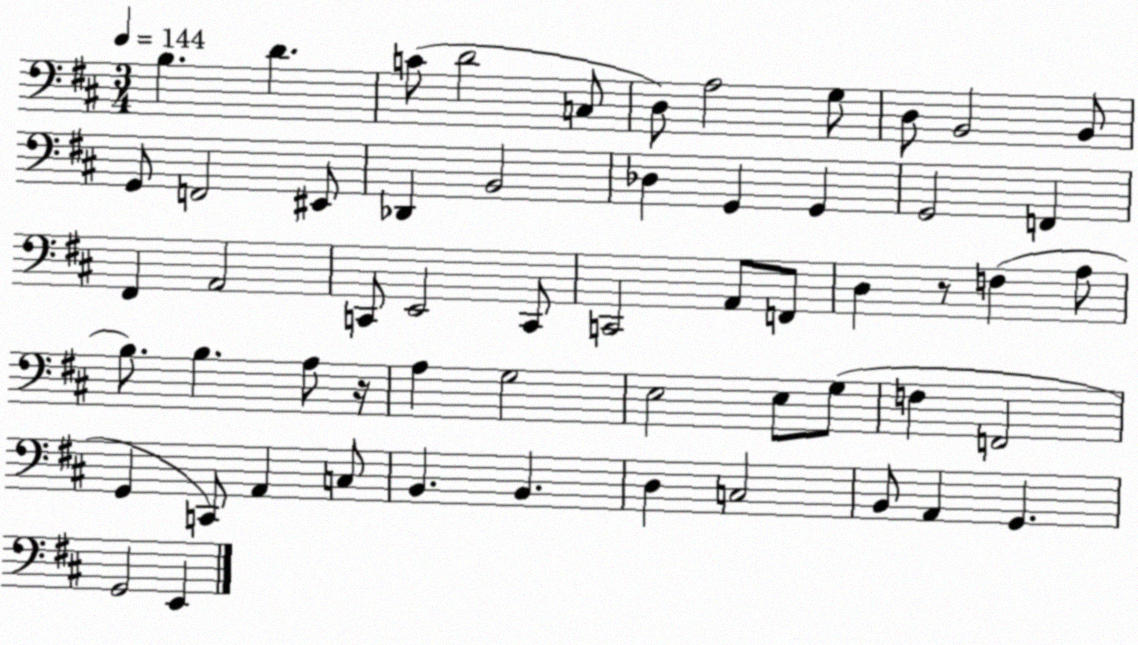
X:1
T:
M:3/4
L:1/8
Q:1/4=144
K:D clef=bass
B,3 D3 | (=C D4 =C, | D,) A,4 G, | D, B,,4 B,, |
G,, =F,,4 ^E,, | _D,,2 B,,4 | _D,2 G,,2 G,,2 | G,,4 =F,,2 |
F,,2 A,,4 | =C,, E,,4 =C,, | =C,,4 A,, =F,, | D,2 z (=F,2 A, |
B,3/2) B,3 A, z/2 | A,2 G,4 | E,4 E, (G, | =F,2 =F,,4 |
G,,2 =C,,) A,,2 =C, | B,,3 B,,3 | D,2 =C,4 | B,, A,,2 G,,3 |
G,,4 E,,2 |]